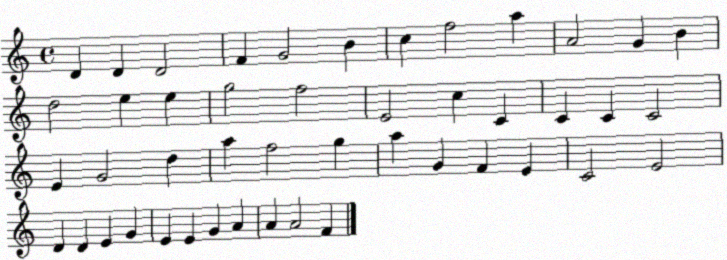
X:1
T:
M:C
L:1/8
K:C
D2 D2 D4 | F2 G4 B2 | c2 f4 a2 | A4 G2 B2 |
d4 e2 e2 | g4 f4 | E4 c2 C2 | C2 C2 C4 |
E2 G4 d2 | a2 f4 g2 | a2 G2 F2 E2 | C4 E4 |
D2 D2 E2 G2 | E2 E2 G2 A2 | A2 A4 F2 |]